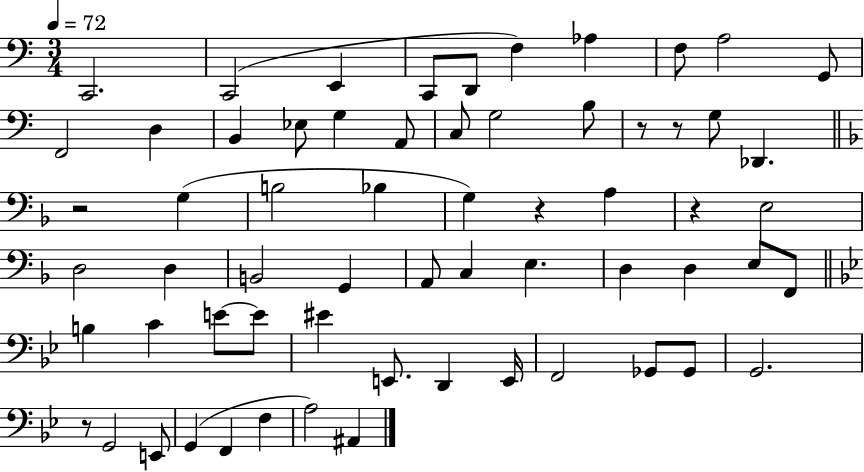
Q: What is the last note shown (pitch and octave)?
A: A#2